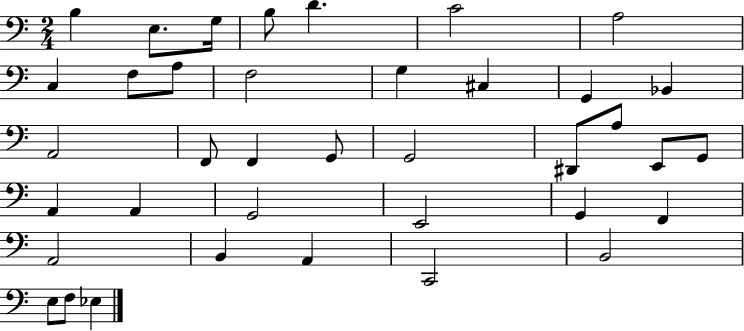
{
  \clef bass
  \numericTimeSignature
  \time 2/4
  \key c \major
  b4 e8. g16 | b8 d'4. | c'2 | a2 | \break c4 f8 a8 | f2 | g4 cis4 | g,4 bes,4 | \break a,2 | f,8 f,4 g,8 | g,2 | dis,8 a8 e,8 g,8 | \break a,4 a,4 | g,2 | e,2 | g,4 f,4 | \break a,2 | b,4 a,4 | c,2 | b,2 | \break e8 f8 ees4 | \bar "|."
}